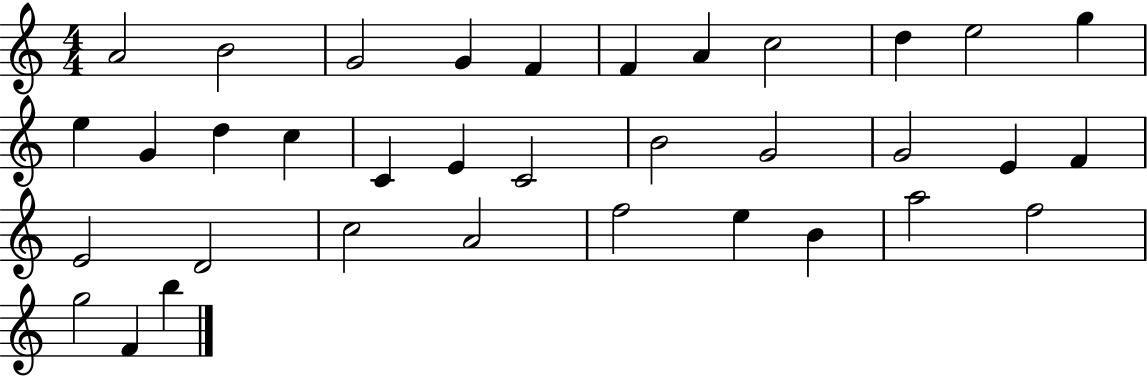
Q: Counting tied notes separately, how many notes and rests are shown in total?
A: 35